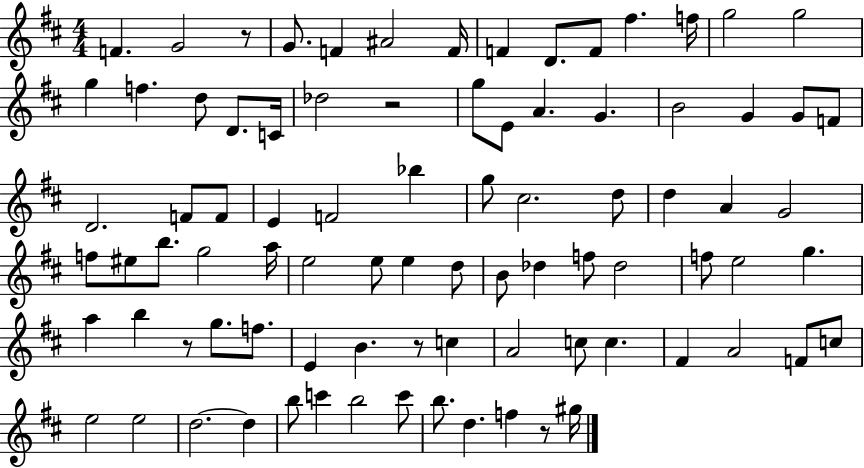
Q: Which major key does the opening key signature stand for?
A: D major